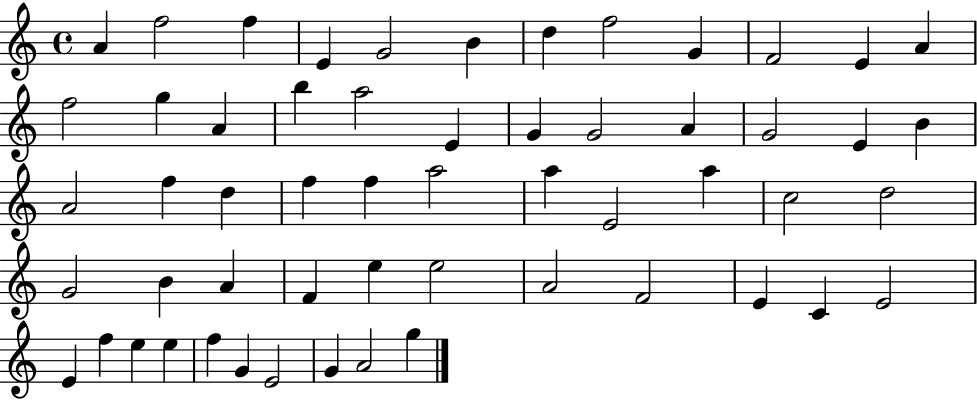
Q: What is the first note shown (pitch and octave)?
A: A4